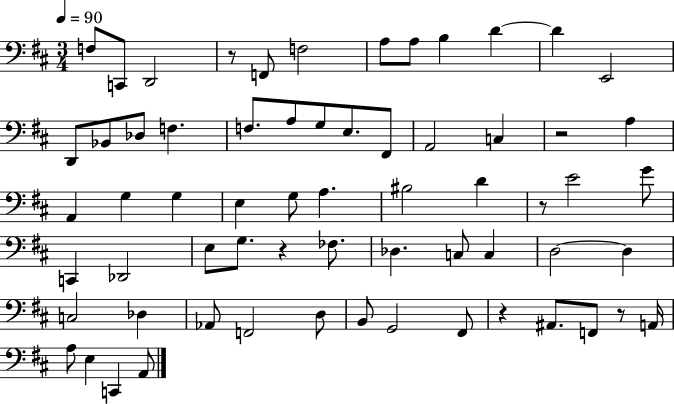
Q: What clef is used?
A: bass